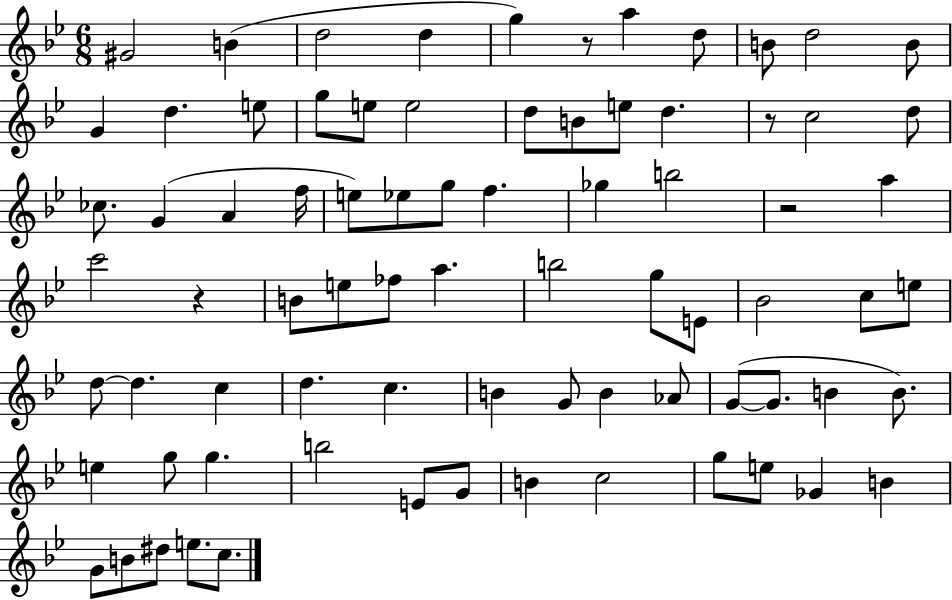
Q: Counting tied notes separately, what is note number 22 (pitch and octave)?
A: D5